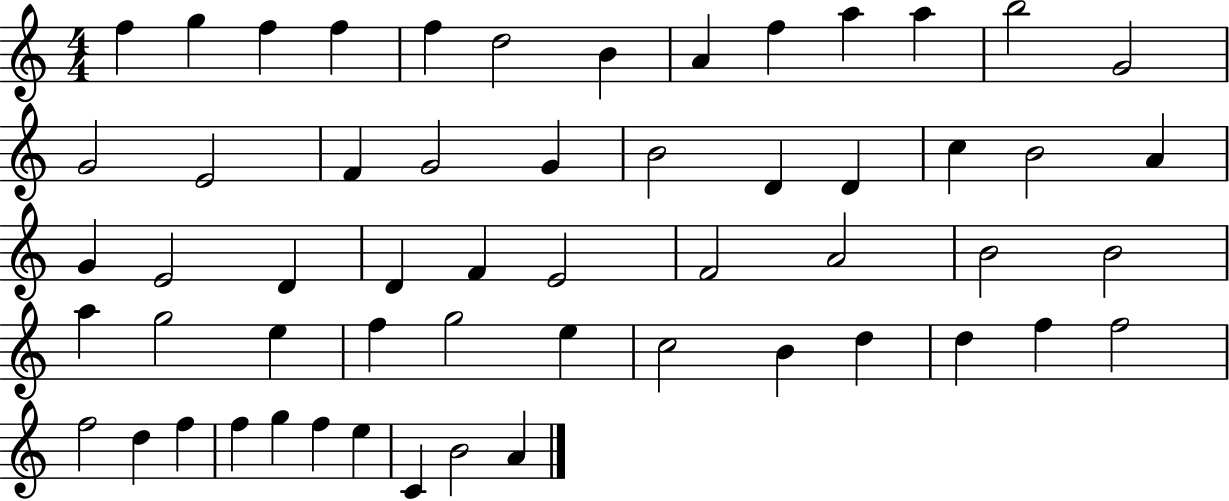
X:1
T:
M:4/4
L:1/8
K:C
f2 g2 f2 f2 | f2 d4 B2 | A2 f2 a2 a2 | b4 G4 |
G4 E4 | F2 G4 G2 | B4 D2 D2 | c2 B4 A2 |
G2 E4 D2 | D2 F2 E4 | F4 A4 | B4 B4 |
a2 g4 e2 | f2 g4 e2 | c4 B2 d2 | d2 f2 f4 |
f4 d2 f2 | f2 g2 f2 e2 | C2 B4 A2 |]